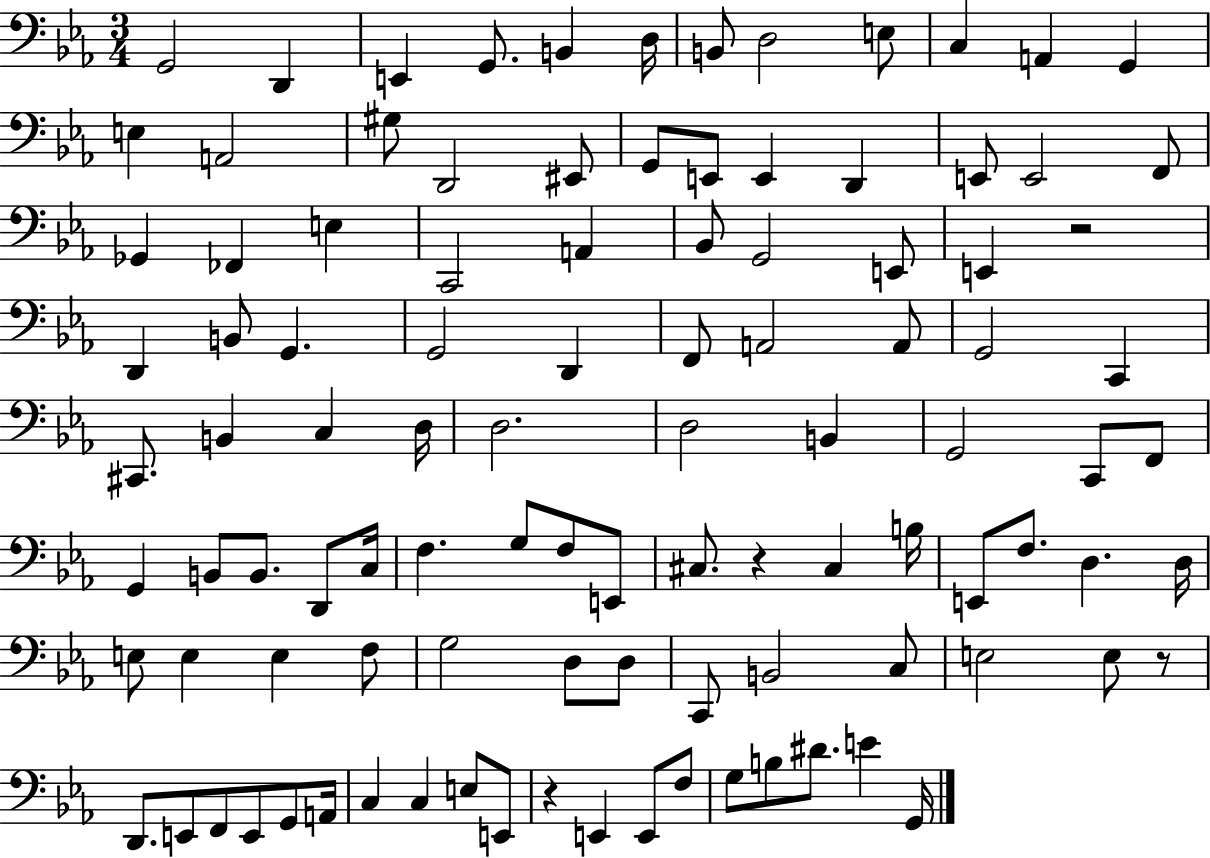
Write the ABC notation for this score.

X:1
T:
M:3/4
L:1/8
K:Eb clef=bass
G,,4 D,,2 | =E,,2 G,,3/2 =B,,2 D,/2 | =B,, D,4 =E, | C,2 =A,,2 G,,2 |
=E,2 =A,,4 | ^G, D,,4 ^E,, | G,, =E,, =E,,2 D,,2 | =E,, =E,,4 F,, |
_G,,2 _F,,2 =E,2 | C,,4 =A,,2 | B,, G,,4 =E,, | =E,,2 z4 |
D,,2 =B,, G,,3 | G,,4 D,,2 | F,, =A,,4 =A,, | G,,4 C,,2 |
^C,,3/2 =B,,2 =C,2 D,/2 | D,6 | D,4 =B,,2 | G,,4 C,, F,, |
G,,2 =B,, =B,,3/2 D,, C,/2 | F,3 G, F, =E,, | ^C,3/2 z2 ^C,2 =B,/2 | =E,, F,3/2 D,3 D,/2 |
=E, =E,2 =E,2 F, | G,4 D, D, | C,, =B,,4 C, | =E,4 =E, z |
D,,3/2 =E,, F,, =E,, G,, =A,,/2 | C,2 C,2 =E, =E,, | z2 =E,,2 =E,, F, | G, =B, ^D3/2 =E2 G,,/2 |]